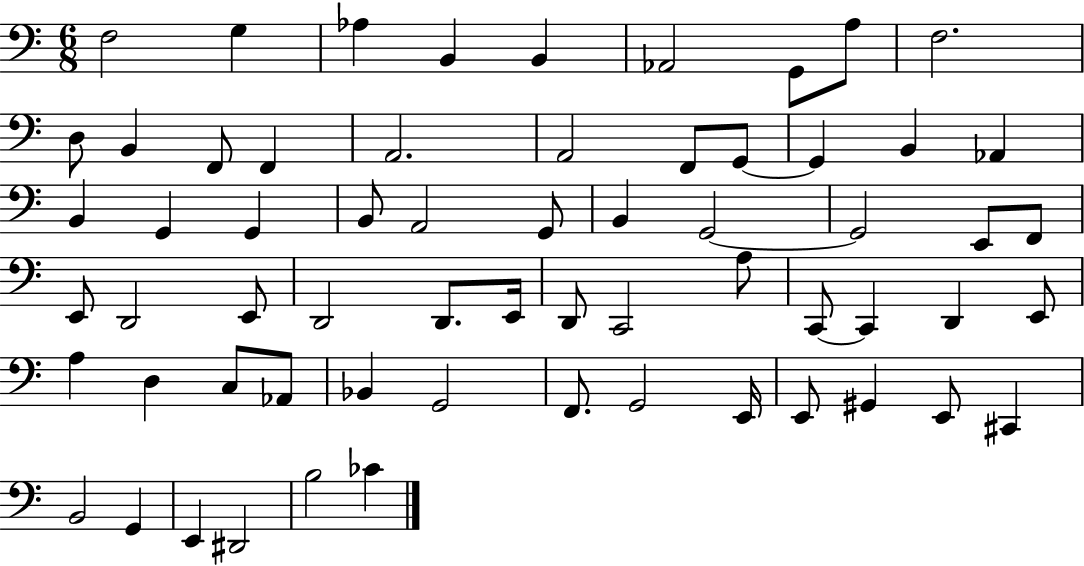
F3/h G3/q Ab3/q B2/q B2/q Ab2/h G2/e A3/e F3/h. D3/e B2/q F2/e F2/q A2/h. A2/h F2/e G2/e G2/q B2/q Ab2/q B2/q G2/q G2/q B2/e A2/h G2/e B2/q G2/h G2/h E2/e F2/e E2/e D2/h E2/e D2/h D2/e. E2/s D2/e C2/h A3/e C2/e C2/q D2/q E2/e A3/q D3/q C3/e Ab2/e Bb2/q G2/h F2/e. G2/h E2/s E2/e G#2/q E2/e C#2/q B2/h G2/q E2/q D#2/h B3/h Cb4/q